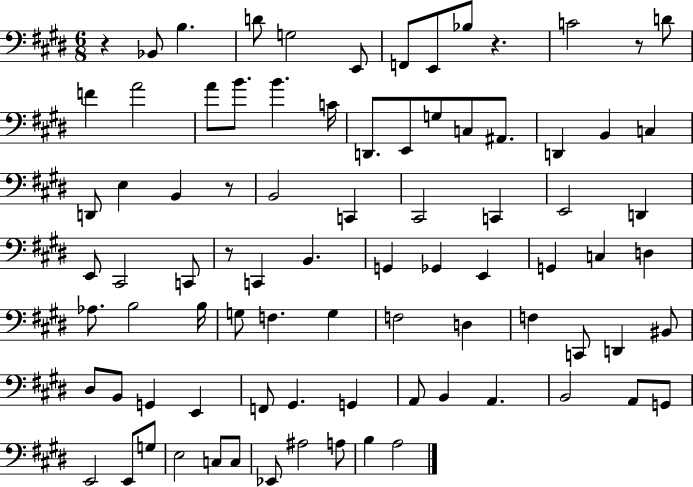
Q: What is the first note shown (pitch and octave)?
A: Bb2